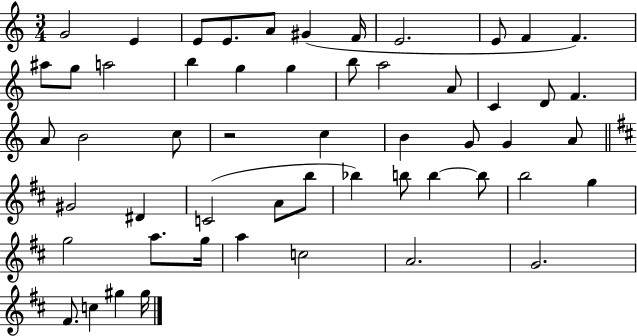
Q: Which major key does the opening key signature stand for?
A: C major